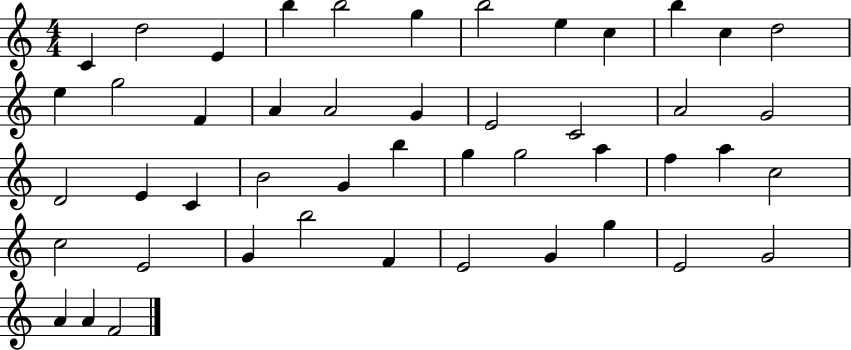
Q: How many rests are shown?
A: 0